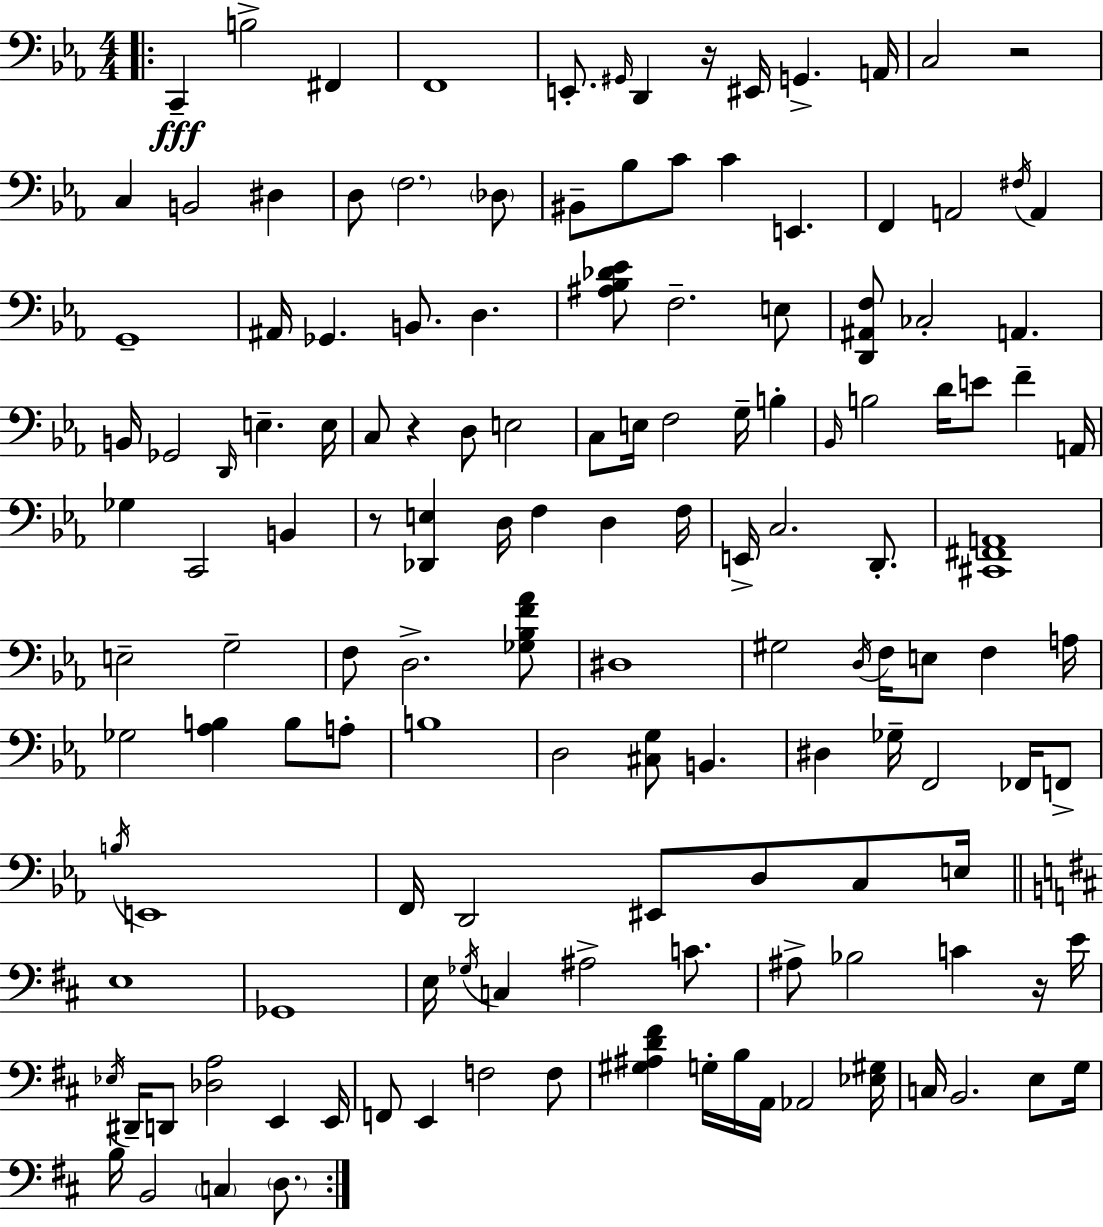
X:1
T:
M:4/4
L:1/8
K:Cm clef=bass
|: !fff!!tenuto!C,,2 !accent!=B,4 ^F,,2 | F,,8 | .=E,,3/2 {^G,,/2} D,,2 z/2 ^E,,/2 !accent!=G,,3 =A,,/2 | C,4 z4 |
C,2 =B,,4 ^D,2 | D, F,6 _D, | !tenuto!^B,, _B, C C2 =E,,3 | F,,2 =A,,4 {/^F,/2} =A,,2 |
!tenuto!G,,8 | ^A,,/2 _G,,3 =B,,3/2 D,3 | [^A,B,_DE] !tenuto!F,6 =E, | [D,,^A,,F,] ._C,4 =A,,3 |
=B,,/2 _G,,4 {D,,/2} !tenuto!=E,3 =E,/2 | C, z2 D, =E,4 | C, =E,/2 F,4 !tenuto!G,/2 .=B,2 | {B,,/2} =B,4 D/2 =E !tenuto!F2 =A,,/2 |
_G,2 C,,4 =B,,2 | z [_D,,=E,]2 =D,/2 F,2 =D,2 F,/2 | !accent!=E,,/2 C,6 .D,,3/2 | [^C,,^F,,=A,,]8 |
!tenuto!=E,4 !tenuto!G,4 | F, !accent!D,6 [_G,B,FA] | ^D,8 | ^G,4 {/D,/2} F,/2 =E, F,2 =A,/2 |
_G,4 [A,=B,]2 =B, .=A, | =B,8 | D,4 [^C,G,] =B,,3 | ^D,2 !tenuto!_G,/2 F,,4 _F,,/2 !accent!=F,, |
{/=B,/2} =E,,8 | F,,/2 D,,4 ^E,, D, C, =E,/2 ||
K:Bm clef=bass
E,8 | _G,,8 | E,/2 {/_G,/2} =C,2 !accent!^A,4 =C3/2 | !accent!^A, _B,4 =C2 z/2 E/2 |
{/_E,/2} !tenuto!^D,,/2 =D,, [_D,A,]4 =E,,2 =E,,/2 | =F,, E,,2 =F,4 =F, | [^G,^A,DF]2 .=G,/2 B,/2 =A,,/2 _A,,4 [_E,^G,]/2 | =C,/2 B,,6 E, G,/2 |
B,/2 B,,4 =C,2 D,3/2 :|